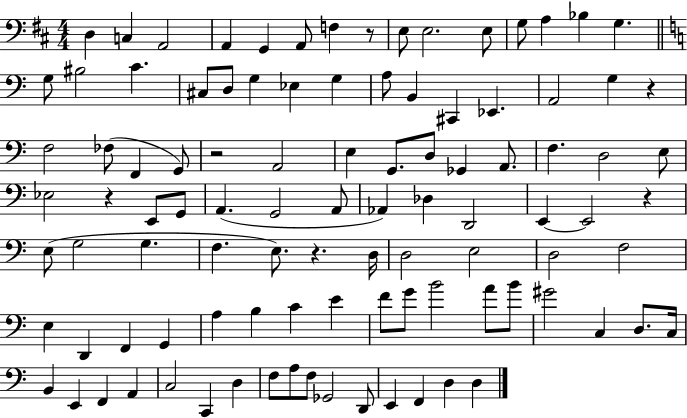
X:1
T:
M:4/4
L:1/8
K:D clef=bass
D,2 =C,2 A,,4 | A,,2 G,,2 A,, =F,2 z | E, E,6 E, | G, A,2 _B,2 G,3 ||
K:C clef=bass
G, ^B,4 C3 | ^C, D, G,2 _E,2 G,2 | A, B,,2 ^C,,2 _E,,3 | A,,4 G,2 z2 |
F,4 (_F, =F,,2 G,,) | z4 A,,4 | E,2 G,,3/2 D, _G,,2 A,,3/2 | F,3 D,4 E, |
_E,4 z2 =E,, G,, | (A,,3 G,,4 A,, | _A,,2) _D,2 =D,,4 | E,,2- E,,4 z2 |
(E, G,4 G,3 | F,3 E,3/2) z3 D,/2 | D,4 E,4 | D,4 F,4 |
E,2 D,,2 F,,2 G,,2 | A,2 B,2 C2 E2 | F G B4 A B | ^G4 C,2 D,3/2 C,/2 |
B,,2 E,,2 F,,2 A,,2 | C,4 C,,2 D,2 | F, A, F, _G,,4 D,, | E,,2 F,,2 D,2 D,2 |]